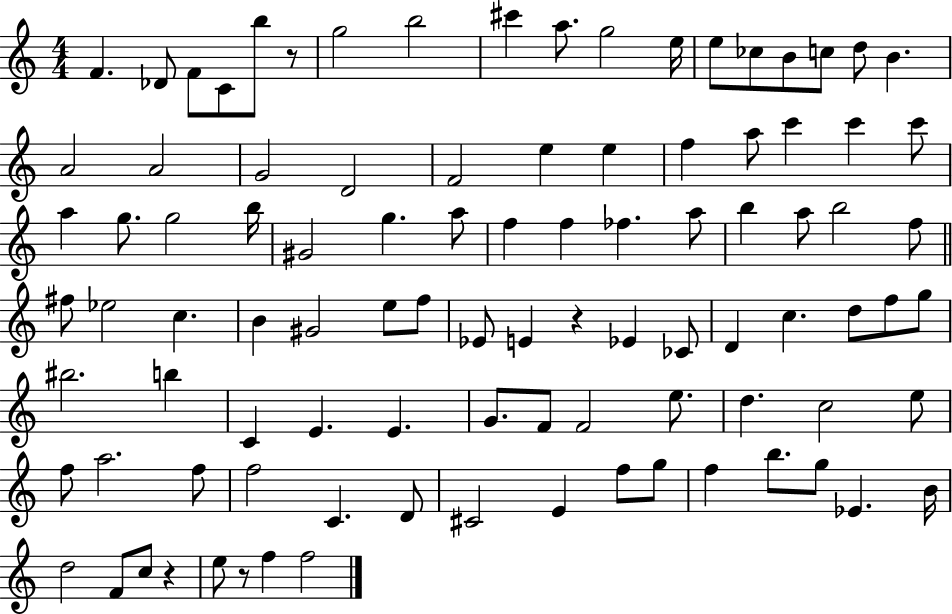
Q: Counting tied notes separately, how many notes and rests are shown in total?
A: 97